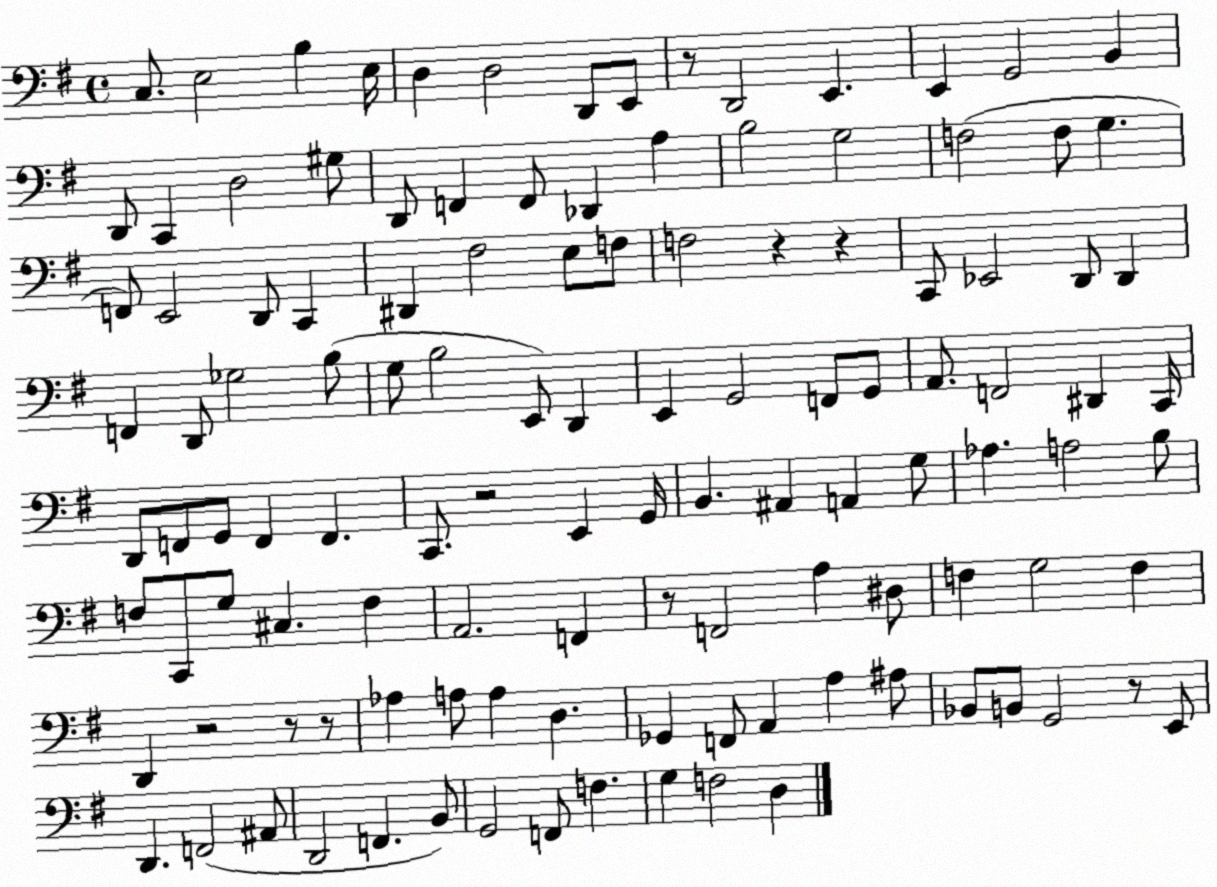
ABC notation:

X:1
T:
M:C
L:1/8
K:G clef=bass
C,3/2 E,4 B,2 E,/2 | D,2 D,4 D,, E,, | z D,,4 E,,3 | E,,2 G,,4 B,,2 |
D,, C,,2 D,4 ^G, | D,, =F,,2 =F,, _D,,2 A,2 | B,4 G,4 | (=F,4 =F, G,3 |
=F,,) E,,4 D,, C,,2 | ^D,,2 F,4 E, =F, | =F,4 z2 z2 | C,, _E,,4 D,, D,,2 |
=F,,2 D,, _G,4 (B, | G, B,4 E,,) D,,2 | E,,2 G,,4 =F,, G,, | A,,3/2 =F,,4 ^D,,2 C,,/2 |
D,, =F,, G,, =F,,2 =F,,3 | C,,3/2 z4 E,,2 G,,/2 | B,,3 ^A,,2 =A,,2 G, | _A,3 =A,4 B, |
=F, C,, G, ^C,3 =F,2 | A,,6 =F,,2 | z =F,,4 A,2 ^D, | =F,2 G,4 =F,2 |
D,,2 z4 z z | _A,2 =A, =A,2 D,3 | _G,,2 =F,, A,,2 A,2 ^A, | _B,, =B,, G,,4 z E,, |
D,,3 (=F,,4 ^A,, | D,,4 =F,,3 B,,) | G,,4 =F,, =F,3 | G,2 =F,4 D,2 |]